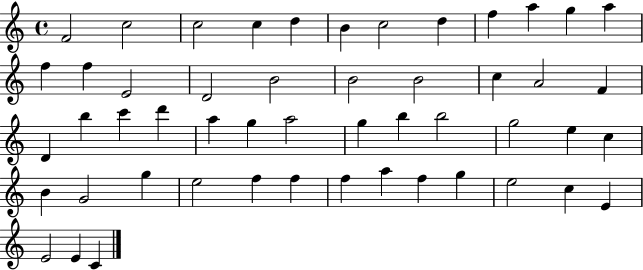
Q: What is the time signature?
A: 4/4